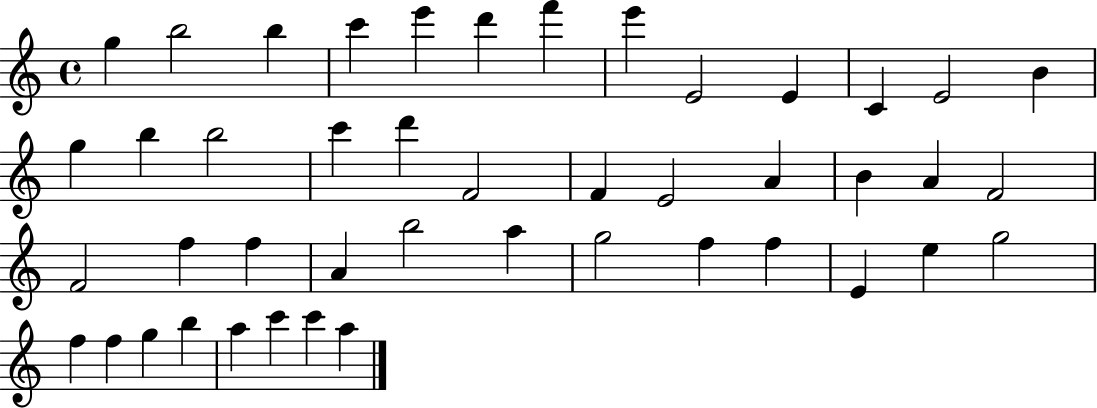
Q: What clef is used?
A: treble